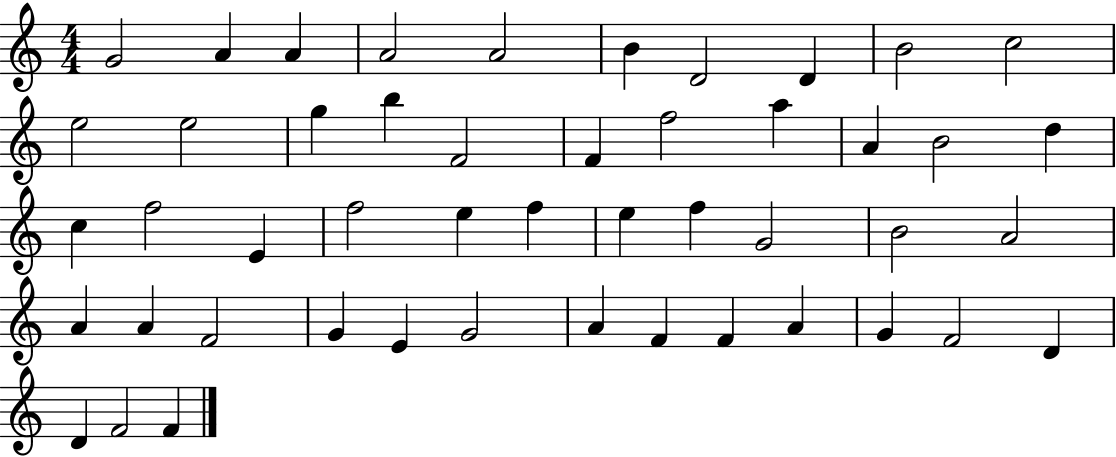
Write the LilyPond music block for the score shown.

{
  \clef treble
  \numericTimeSignature
  \time 4/4
  \key c \major
  g'2 a'4 a'4 | a'2 a'2 | b'4 d'2 d'4 | b'2 c''2 | \break e''2 e''2 | g''4 b''4 f'2 | f'4 f''2 a''4 | a'4 b'2 d''4 | \break c''4 f''2 e'4 | f''2 e''4 f''4 | e''4 f''4 g'2 | b'2 a'2 | \break a'4 a'4 f'2 | g'4 e'4 g'2 | a'4 f'4 f'4 a'4 | g'4 f'2 d'4 | \break d'4 f'2 f'4 | \bar "|."
}